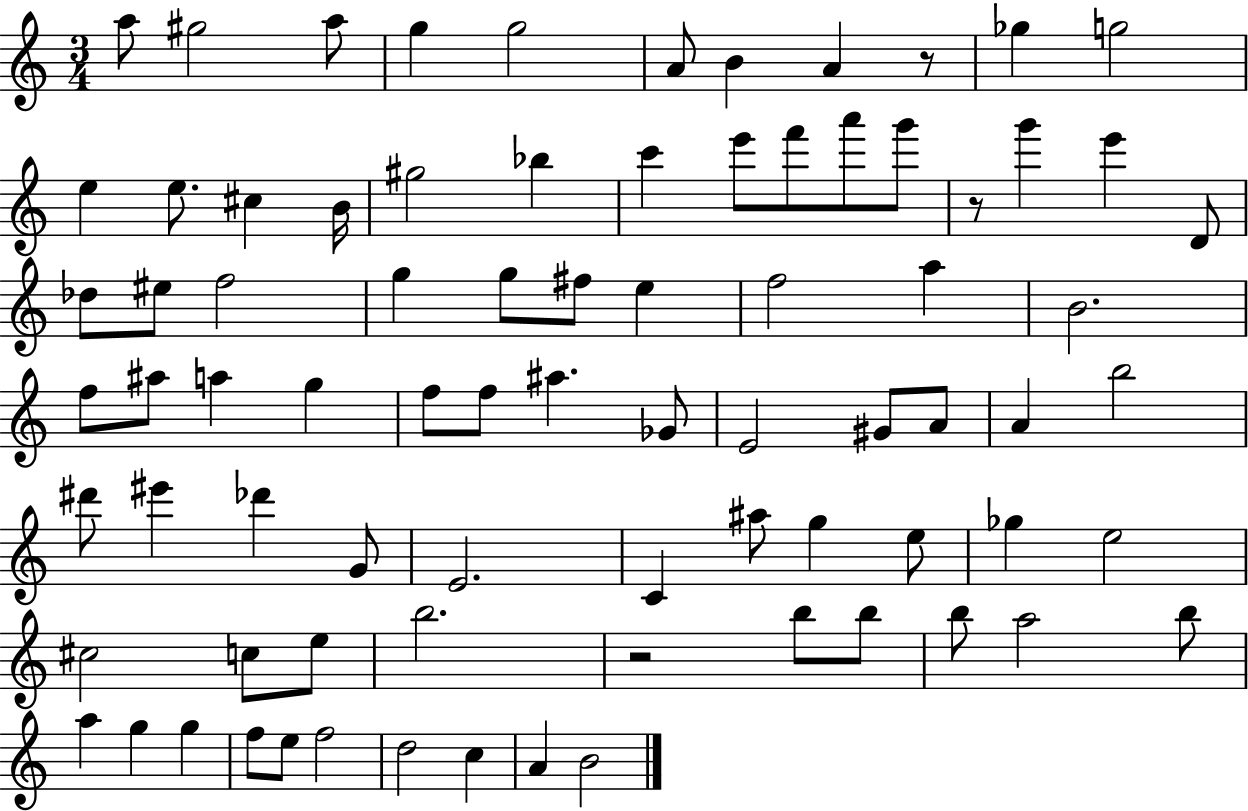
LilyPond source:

{
  \clef treble
  \numericTimeSignature
  \time 3/4
  \key c \major
  a''8 gis''2 a''8 | g''4 g''2 | a'8 b'4 a'4 r8 | ges''4 g''2 | \break e''4 e''8. cis''4 b'16 | gis''2 bes''4 | c'''4 e'''8 f'''8 a'''8 g'''8 | r8 g'''4 e'''4 d'8 | \break des''8 eis''8 f''2 | g''4 g''8 fis''8 e''4 | f''2 a''4 | b'2. | \break f''8 ais''8 a''4 g''4 | f''8 f''8 ais''4. ges'8 | e'2 gis'8 a'8 | a'4 b''2 | \break dis'''8 eis'''4 des'''4 g'8 | e'2. | c'4 ais''8 g''4 e''8 | ges''4 e''2 | \break cis''2 c''8 e''8 | b''2. | r2 b''8 b''8 | b''8 a''2 b''8 | \break a''4 g''4 g''4 | f''8 e''8 f''2 | d''2 c''4 | a'4 b'2 | \break \bar "|."
}